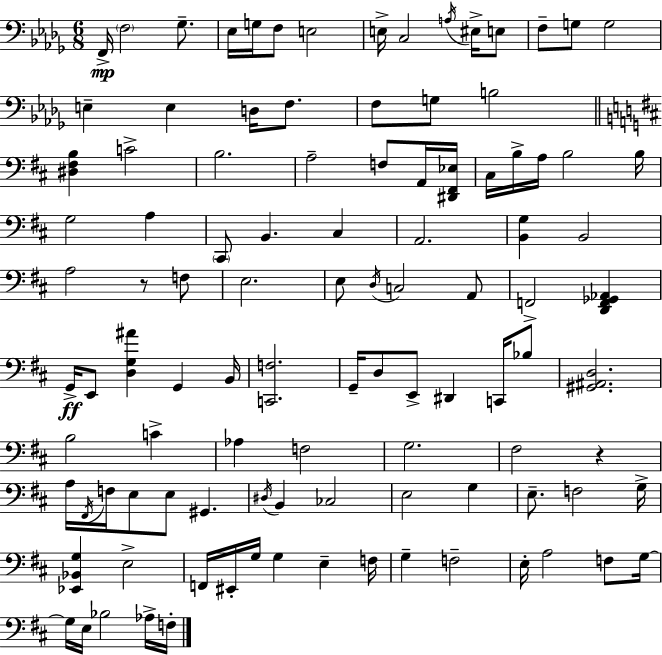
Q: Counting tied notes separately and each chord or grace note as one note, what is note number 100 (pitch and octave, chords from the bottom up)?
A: E3